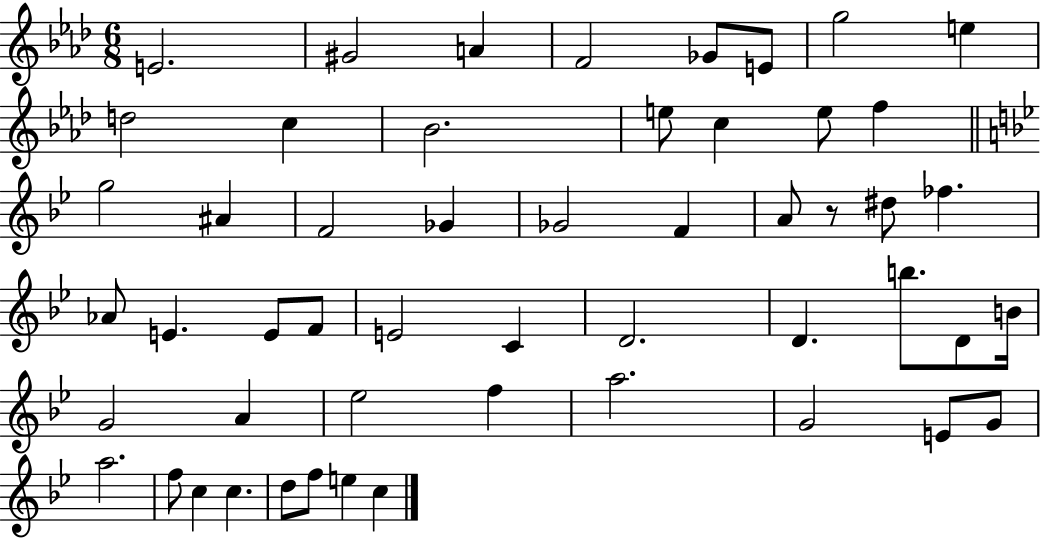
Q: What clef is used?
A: treble